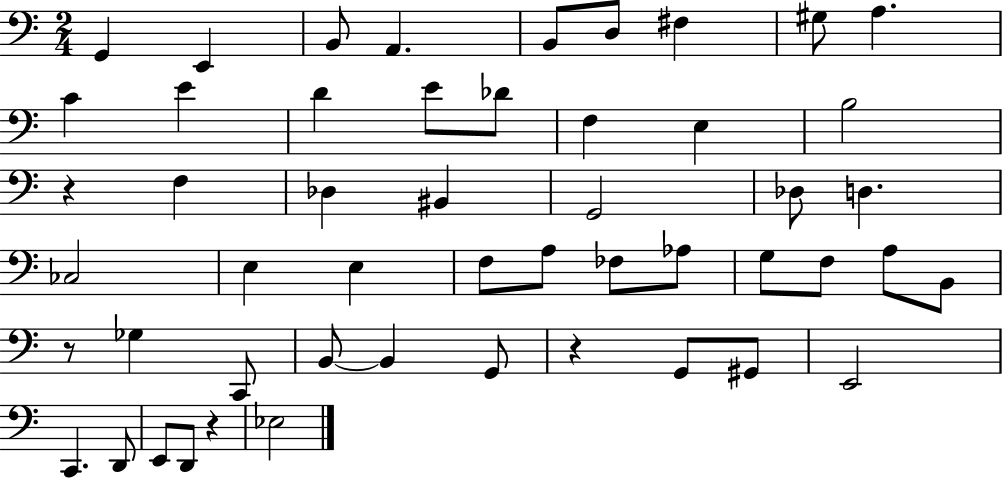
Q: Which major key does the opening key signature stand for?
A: C major